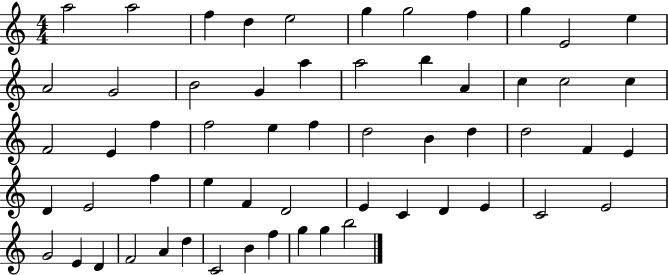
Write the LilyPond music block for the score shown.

{
  \clef treble
  \numericTimeSignature
  \time 4/4
  \key c \major
  a''2 a''2 | f''4 d''4 e''2 | g''4 g''2 f''4 | g''4 e'2 e''4 | \break a'2 g'2 | b'2 g'4 a''4 | a''2 b''4 a'4 | c''4 c''2 c''4 | \break f'2 e'4 f''4 | f''2 e''4 f''4 | d''2 b'4 d''4 | d''2 f'4 e'4 | \break d'4 e'2 f''4 | e''4 f'4 d'2 | e'4 c'4 d'4 e'4 | c'2 e'2 | \break g'2 e'4 d'4 | f'2 a'4 d''4 | c'2 b'4 f''4 | g''4 g''4 b''2 | \break \bar "|."
}